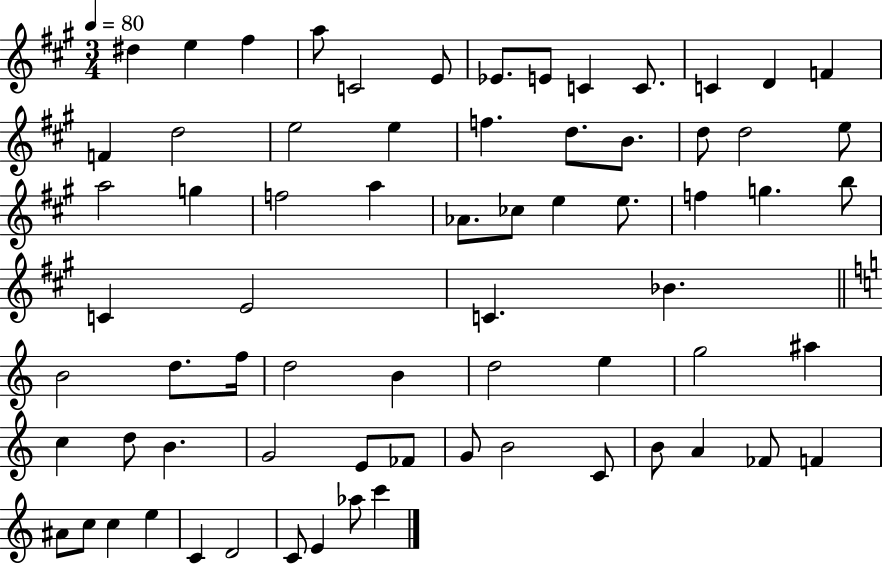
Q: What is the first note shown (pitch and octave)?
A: D#5